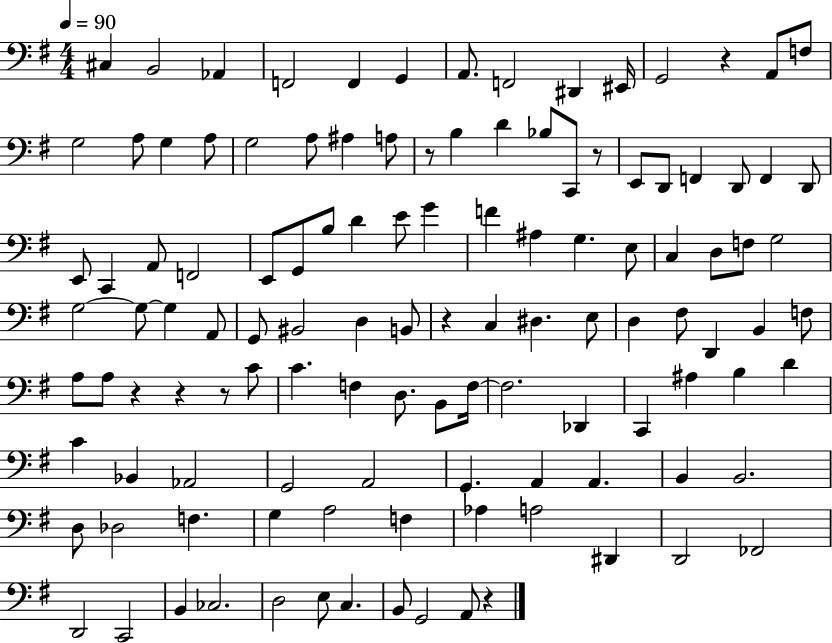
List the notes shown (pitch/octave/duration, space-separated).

C#3/q B2/h Ab2/q F2/h F2/q G2/q A2/e. F2/h D#2/q E#2/s G2/h R/q A2/e F3/e G3/h A3/e G3/q A3/e G3/h A3/e A#3/q A3/e R/e B3/q D4/q Bb3/e C2/e R/e E2/e D2/e F2/q D2/e F2/q D2/e E2/e C2/q A2/e F2/h E2/e G2/e B3/e D4/q E4/e G4/q F4/q A#3/q G3/q. E3/e C3/q D3/e F3/e G3/h G3/h G3/e G3/q A2/e G2/e B#2/h D3/q B2/e R/q C3/q D#3/q. E3/e D3/q F#3/e D2/q B2/q F3/e A3/e A3/e R/q R/q R/e C4/e C4/q. F3/q D3/e. B2/e F3/s F3/h. Db2/q C2/q A#3/q B3/q D4/q C4/q Bb2/q Ab2/h G2/h A2/h G2/q. A2/q A2/q. B2/q B2/h. D3/e Db3/h F3/q. G3/q A3/h F3/q Ab3/q A3/h D#2/q D2/h Fb2/h D2/h C2/h B2/q Cb3/h. D3/h E3/e C3/q. B2/e G2/h A2/e R/q